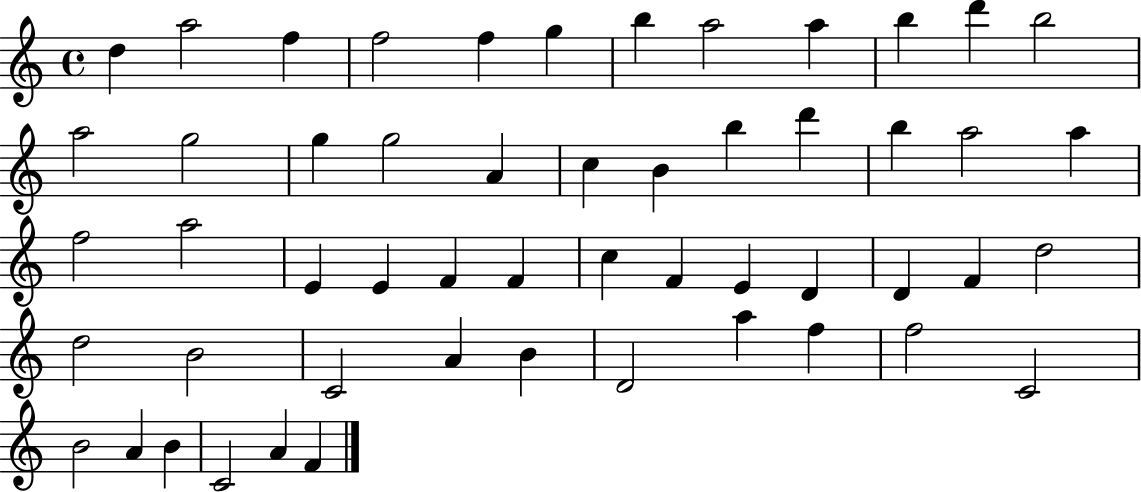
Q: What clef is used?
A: treble